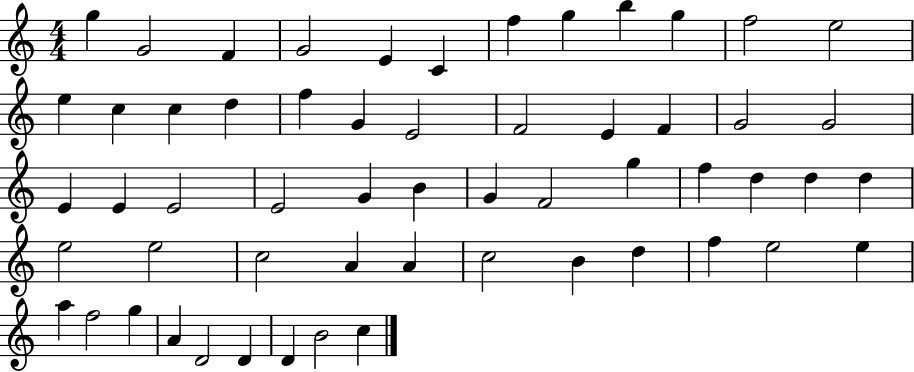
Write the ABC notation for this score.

X:1
T:
M:4/4
L:1/8
K:C
g2 G4 F2 | G4 E2 C2 | f2 g2 b2 g2 | f4 e4 |
e2 c2 c2 d2 | f2 G2 E4 | F4 E2 F2 | G4 G4 |
E2 E2 E4 | E4 G2 B2 | G2 F4 g2 | f2 d2 d2 d2 |
e4 e4 | c4 A2 A2 | c4 B2 d2 | f2 e4 e2 |
a2 f4 g2 | A2 D4 D2 | D2 B4 c2 |]